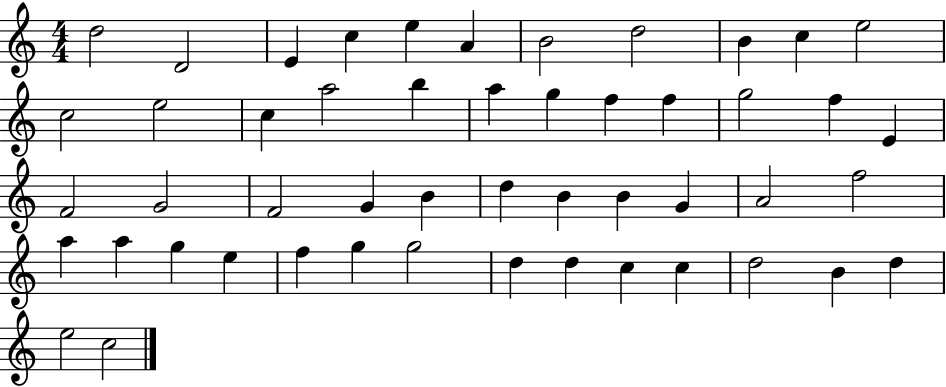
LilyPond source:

{
  \clef treble
  \numericTimeSignature
  \time 4/4
  \key c \major
  d''2 d'2 | e'4 c''4 e''4 a'4 | b'2 d''2 | b'4 c''4 e''2 | \break c''2 e''2 | c''4 a''2 b''4 | a''4 g''4 f''4 f''4 | g''2 f''4 e'4 | \break f'2 g'2 | f'2 g'4 b'4 | d''4 b'4 b'4 g'4 | a'2 f''2 | \break a''4 a''4 g''4 e''4 | f''4 g''4 g''2 | d''4 d''4 c''4 c''4 | d''2 b'4 d''4 | \break e''2 c''2 | \bar "|."
}